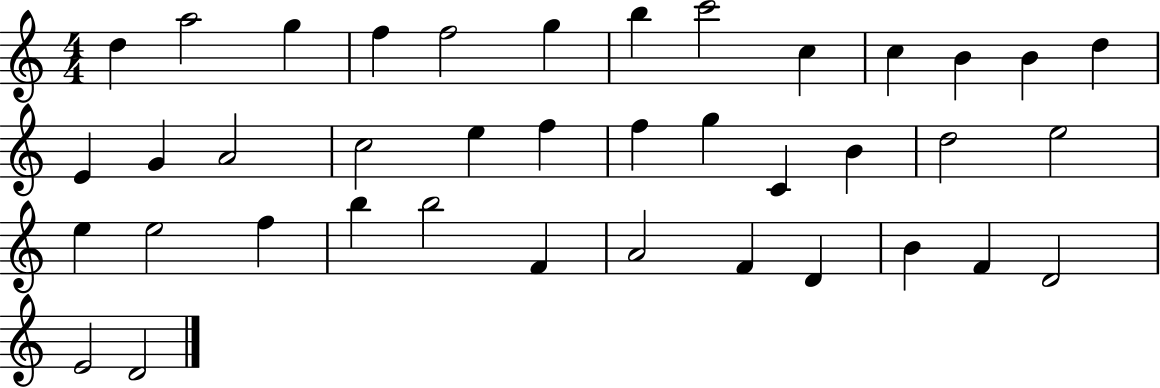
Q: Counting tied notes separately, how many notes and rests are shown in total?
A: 39